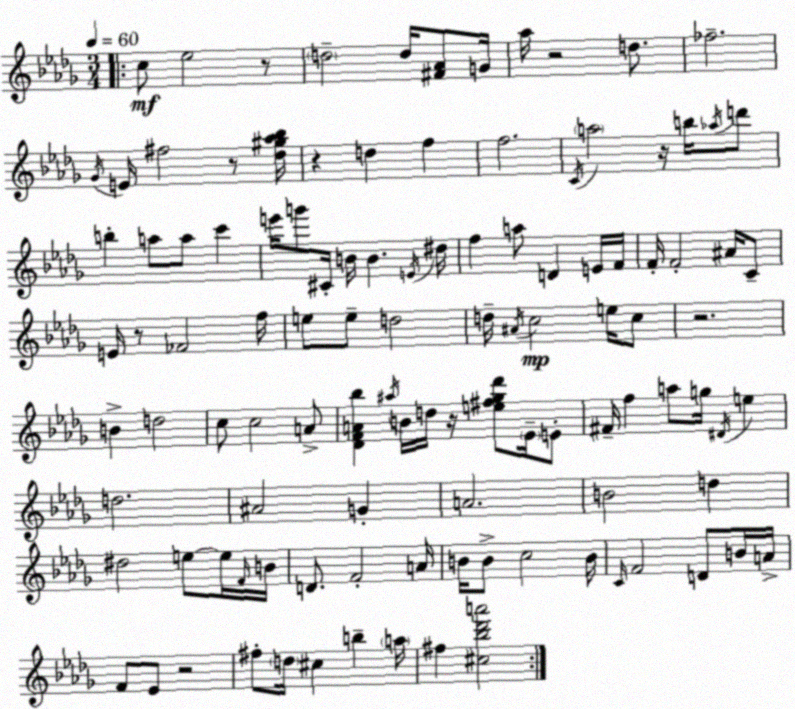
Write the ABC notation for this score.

X:1
T:
M:3/4
L:1/8
Q:1/4=60
K:Bbm
|: !mf!c e4 z | !tenuto!=d4 =d/2 [^FA] =G/2 | a/2 z4 =d3/2 | !tenuto!_f6 |
{/G/2} =E/2 ^f4 z [d^gab]/2 | z2 =d2 f2 | f6 | {/C/2} =a4 z/2 =b/2 {/_a/2} =d' |
.=b2 =a =a c'2 | =e'/2 =g' .^C/2 =B/2 =B3 {/=E/2} ^d/2 | f2 =a =D2 =E/2 F/2 | .F/2 .F4 ^A/2 !tenuto!C |
=E/2 z _F4 =f/2 | =e !tenuto!=e =d4 | !tenuto!=d/2 {/^A/2} !mp!c4 =e/2 c | z6 |
!accent!=B2 =d4 | c c4 !accent!=A | [DF=Ab]2 {/^a/2} =B/2 =d/2 z/2 [=e^fg_d'] !tenuto!_E/2 .=E | !tenuto!^F/2 =f2 =a =g/2 {/^D/2} =e2 |
=d6 | ^A4 .=G2 | =A6 | =B4 =d2 |
^d4 =e- =e/2 {F/2} =B/2 | =D3/2 .F4 =A/2 | =B/2 !accent!=B c4 =B/2 | {C/2} F4 =D =B/2 !accent!=A/2 |
F E z4 | .^f =d/2 ^c2 !tenuto!=b2 =a/2 | ^f2 [^cbd'=a']4 :|